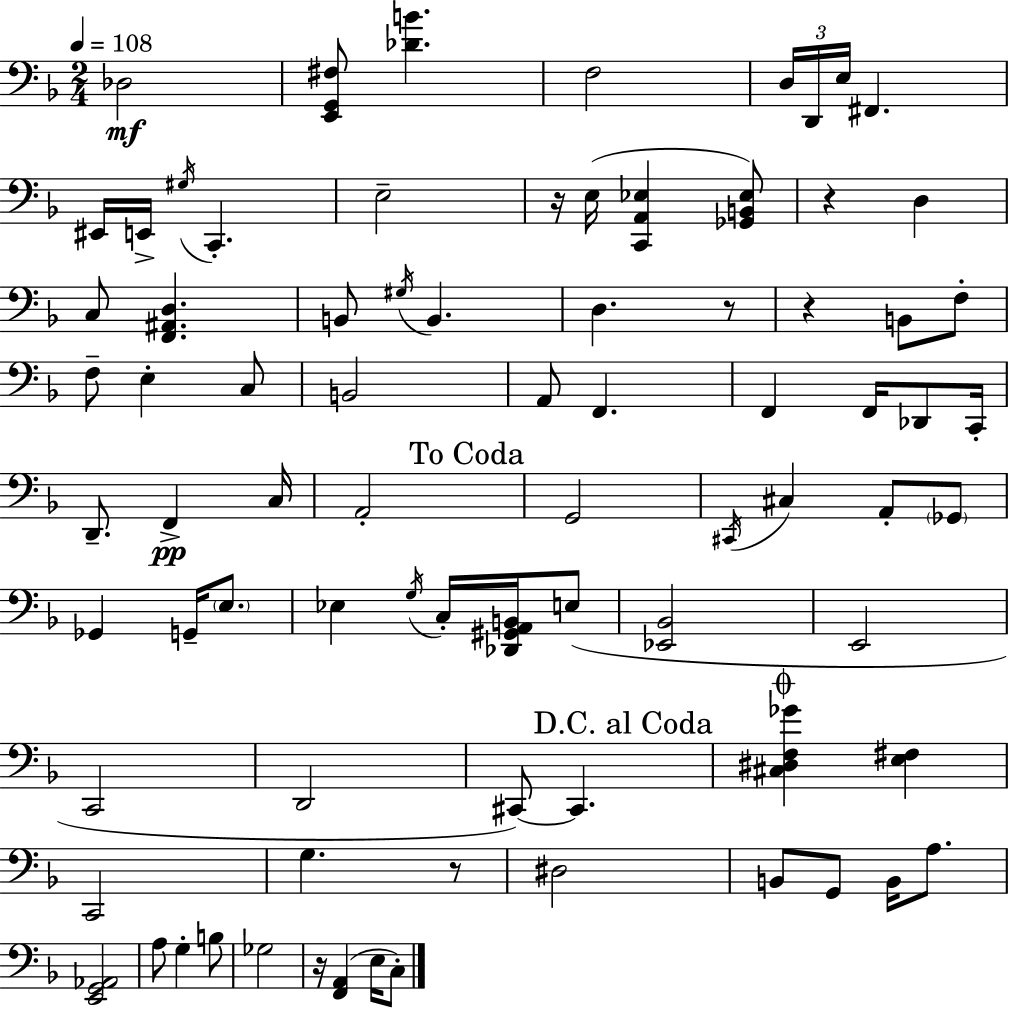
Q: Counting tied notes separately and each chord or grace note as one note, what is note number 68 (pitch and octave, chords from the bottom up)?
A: [E2,G2,Ab2]